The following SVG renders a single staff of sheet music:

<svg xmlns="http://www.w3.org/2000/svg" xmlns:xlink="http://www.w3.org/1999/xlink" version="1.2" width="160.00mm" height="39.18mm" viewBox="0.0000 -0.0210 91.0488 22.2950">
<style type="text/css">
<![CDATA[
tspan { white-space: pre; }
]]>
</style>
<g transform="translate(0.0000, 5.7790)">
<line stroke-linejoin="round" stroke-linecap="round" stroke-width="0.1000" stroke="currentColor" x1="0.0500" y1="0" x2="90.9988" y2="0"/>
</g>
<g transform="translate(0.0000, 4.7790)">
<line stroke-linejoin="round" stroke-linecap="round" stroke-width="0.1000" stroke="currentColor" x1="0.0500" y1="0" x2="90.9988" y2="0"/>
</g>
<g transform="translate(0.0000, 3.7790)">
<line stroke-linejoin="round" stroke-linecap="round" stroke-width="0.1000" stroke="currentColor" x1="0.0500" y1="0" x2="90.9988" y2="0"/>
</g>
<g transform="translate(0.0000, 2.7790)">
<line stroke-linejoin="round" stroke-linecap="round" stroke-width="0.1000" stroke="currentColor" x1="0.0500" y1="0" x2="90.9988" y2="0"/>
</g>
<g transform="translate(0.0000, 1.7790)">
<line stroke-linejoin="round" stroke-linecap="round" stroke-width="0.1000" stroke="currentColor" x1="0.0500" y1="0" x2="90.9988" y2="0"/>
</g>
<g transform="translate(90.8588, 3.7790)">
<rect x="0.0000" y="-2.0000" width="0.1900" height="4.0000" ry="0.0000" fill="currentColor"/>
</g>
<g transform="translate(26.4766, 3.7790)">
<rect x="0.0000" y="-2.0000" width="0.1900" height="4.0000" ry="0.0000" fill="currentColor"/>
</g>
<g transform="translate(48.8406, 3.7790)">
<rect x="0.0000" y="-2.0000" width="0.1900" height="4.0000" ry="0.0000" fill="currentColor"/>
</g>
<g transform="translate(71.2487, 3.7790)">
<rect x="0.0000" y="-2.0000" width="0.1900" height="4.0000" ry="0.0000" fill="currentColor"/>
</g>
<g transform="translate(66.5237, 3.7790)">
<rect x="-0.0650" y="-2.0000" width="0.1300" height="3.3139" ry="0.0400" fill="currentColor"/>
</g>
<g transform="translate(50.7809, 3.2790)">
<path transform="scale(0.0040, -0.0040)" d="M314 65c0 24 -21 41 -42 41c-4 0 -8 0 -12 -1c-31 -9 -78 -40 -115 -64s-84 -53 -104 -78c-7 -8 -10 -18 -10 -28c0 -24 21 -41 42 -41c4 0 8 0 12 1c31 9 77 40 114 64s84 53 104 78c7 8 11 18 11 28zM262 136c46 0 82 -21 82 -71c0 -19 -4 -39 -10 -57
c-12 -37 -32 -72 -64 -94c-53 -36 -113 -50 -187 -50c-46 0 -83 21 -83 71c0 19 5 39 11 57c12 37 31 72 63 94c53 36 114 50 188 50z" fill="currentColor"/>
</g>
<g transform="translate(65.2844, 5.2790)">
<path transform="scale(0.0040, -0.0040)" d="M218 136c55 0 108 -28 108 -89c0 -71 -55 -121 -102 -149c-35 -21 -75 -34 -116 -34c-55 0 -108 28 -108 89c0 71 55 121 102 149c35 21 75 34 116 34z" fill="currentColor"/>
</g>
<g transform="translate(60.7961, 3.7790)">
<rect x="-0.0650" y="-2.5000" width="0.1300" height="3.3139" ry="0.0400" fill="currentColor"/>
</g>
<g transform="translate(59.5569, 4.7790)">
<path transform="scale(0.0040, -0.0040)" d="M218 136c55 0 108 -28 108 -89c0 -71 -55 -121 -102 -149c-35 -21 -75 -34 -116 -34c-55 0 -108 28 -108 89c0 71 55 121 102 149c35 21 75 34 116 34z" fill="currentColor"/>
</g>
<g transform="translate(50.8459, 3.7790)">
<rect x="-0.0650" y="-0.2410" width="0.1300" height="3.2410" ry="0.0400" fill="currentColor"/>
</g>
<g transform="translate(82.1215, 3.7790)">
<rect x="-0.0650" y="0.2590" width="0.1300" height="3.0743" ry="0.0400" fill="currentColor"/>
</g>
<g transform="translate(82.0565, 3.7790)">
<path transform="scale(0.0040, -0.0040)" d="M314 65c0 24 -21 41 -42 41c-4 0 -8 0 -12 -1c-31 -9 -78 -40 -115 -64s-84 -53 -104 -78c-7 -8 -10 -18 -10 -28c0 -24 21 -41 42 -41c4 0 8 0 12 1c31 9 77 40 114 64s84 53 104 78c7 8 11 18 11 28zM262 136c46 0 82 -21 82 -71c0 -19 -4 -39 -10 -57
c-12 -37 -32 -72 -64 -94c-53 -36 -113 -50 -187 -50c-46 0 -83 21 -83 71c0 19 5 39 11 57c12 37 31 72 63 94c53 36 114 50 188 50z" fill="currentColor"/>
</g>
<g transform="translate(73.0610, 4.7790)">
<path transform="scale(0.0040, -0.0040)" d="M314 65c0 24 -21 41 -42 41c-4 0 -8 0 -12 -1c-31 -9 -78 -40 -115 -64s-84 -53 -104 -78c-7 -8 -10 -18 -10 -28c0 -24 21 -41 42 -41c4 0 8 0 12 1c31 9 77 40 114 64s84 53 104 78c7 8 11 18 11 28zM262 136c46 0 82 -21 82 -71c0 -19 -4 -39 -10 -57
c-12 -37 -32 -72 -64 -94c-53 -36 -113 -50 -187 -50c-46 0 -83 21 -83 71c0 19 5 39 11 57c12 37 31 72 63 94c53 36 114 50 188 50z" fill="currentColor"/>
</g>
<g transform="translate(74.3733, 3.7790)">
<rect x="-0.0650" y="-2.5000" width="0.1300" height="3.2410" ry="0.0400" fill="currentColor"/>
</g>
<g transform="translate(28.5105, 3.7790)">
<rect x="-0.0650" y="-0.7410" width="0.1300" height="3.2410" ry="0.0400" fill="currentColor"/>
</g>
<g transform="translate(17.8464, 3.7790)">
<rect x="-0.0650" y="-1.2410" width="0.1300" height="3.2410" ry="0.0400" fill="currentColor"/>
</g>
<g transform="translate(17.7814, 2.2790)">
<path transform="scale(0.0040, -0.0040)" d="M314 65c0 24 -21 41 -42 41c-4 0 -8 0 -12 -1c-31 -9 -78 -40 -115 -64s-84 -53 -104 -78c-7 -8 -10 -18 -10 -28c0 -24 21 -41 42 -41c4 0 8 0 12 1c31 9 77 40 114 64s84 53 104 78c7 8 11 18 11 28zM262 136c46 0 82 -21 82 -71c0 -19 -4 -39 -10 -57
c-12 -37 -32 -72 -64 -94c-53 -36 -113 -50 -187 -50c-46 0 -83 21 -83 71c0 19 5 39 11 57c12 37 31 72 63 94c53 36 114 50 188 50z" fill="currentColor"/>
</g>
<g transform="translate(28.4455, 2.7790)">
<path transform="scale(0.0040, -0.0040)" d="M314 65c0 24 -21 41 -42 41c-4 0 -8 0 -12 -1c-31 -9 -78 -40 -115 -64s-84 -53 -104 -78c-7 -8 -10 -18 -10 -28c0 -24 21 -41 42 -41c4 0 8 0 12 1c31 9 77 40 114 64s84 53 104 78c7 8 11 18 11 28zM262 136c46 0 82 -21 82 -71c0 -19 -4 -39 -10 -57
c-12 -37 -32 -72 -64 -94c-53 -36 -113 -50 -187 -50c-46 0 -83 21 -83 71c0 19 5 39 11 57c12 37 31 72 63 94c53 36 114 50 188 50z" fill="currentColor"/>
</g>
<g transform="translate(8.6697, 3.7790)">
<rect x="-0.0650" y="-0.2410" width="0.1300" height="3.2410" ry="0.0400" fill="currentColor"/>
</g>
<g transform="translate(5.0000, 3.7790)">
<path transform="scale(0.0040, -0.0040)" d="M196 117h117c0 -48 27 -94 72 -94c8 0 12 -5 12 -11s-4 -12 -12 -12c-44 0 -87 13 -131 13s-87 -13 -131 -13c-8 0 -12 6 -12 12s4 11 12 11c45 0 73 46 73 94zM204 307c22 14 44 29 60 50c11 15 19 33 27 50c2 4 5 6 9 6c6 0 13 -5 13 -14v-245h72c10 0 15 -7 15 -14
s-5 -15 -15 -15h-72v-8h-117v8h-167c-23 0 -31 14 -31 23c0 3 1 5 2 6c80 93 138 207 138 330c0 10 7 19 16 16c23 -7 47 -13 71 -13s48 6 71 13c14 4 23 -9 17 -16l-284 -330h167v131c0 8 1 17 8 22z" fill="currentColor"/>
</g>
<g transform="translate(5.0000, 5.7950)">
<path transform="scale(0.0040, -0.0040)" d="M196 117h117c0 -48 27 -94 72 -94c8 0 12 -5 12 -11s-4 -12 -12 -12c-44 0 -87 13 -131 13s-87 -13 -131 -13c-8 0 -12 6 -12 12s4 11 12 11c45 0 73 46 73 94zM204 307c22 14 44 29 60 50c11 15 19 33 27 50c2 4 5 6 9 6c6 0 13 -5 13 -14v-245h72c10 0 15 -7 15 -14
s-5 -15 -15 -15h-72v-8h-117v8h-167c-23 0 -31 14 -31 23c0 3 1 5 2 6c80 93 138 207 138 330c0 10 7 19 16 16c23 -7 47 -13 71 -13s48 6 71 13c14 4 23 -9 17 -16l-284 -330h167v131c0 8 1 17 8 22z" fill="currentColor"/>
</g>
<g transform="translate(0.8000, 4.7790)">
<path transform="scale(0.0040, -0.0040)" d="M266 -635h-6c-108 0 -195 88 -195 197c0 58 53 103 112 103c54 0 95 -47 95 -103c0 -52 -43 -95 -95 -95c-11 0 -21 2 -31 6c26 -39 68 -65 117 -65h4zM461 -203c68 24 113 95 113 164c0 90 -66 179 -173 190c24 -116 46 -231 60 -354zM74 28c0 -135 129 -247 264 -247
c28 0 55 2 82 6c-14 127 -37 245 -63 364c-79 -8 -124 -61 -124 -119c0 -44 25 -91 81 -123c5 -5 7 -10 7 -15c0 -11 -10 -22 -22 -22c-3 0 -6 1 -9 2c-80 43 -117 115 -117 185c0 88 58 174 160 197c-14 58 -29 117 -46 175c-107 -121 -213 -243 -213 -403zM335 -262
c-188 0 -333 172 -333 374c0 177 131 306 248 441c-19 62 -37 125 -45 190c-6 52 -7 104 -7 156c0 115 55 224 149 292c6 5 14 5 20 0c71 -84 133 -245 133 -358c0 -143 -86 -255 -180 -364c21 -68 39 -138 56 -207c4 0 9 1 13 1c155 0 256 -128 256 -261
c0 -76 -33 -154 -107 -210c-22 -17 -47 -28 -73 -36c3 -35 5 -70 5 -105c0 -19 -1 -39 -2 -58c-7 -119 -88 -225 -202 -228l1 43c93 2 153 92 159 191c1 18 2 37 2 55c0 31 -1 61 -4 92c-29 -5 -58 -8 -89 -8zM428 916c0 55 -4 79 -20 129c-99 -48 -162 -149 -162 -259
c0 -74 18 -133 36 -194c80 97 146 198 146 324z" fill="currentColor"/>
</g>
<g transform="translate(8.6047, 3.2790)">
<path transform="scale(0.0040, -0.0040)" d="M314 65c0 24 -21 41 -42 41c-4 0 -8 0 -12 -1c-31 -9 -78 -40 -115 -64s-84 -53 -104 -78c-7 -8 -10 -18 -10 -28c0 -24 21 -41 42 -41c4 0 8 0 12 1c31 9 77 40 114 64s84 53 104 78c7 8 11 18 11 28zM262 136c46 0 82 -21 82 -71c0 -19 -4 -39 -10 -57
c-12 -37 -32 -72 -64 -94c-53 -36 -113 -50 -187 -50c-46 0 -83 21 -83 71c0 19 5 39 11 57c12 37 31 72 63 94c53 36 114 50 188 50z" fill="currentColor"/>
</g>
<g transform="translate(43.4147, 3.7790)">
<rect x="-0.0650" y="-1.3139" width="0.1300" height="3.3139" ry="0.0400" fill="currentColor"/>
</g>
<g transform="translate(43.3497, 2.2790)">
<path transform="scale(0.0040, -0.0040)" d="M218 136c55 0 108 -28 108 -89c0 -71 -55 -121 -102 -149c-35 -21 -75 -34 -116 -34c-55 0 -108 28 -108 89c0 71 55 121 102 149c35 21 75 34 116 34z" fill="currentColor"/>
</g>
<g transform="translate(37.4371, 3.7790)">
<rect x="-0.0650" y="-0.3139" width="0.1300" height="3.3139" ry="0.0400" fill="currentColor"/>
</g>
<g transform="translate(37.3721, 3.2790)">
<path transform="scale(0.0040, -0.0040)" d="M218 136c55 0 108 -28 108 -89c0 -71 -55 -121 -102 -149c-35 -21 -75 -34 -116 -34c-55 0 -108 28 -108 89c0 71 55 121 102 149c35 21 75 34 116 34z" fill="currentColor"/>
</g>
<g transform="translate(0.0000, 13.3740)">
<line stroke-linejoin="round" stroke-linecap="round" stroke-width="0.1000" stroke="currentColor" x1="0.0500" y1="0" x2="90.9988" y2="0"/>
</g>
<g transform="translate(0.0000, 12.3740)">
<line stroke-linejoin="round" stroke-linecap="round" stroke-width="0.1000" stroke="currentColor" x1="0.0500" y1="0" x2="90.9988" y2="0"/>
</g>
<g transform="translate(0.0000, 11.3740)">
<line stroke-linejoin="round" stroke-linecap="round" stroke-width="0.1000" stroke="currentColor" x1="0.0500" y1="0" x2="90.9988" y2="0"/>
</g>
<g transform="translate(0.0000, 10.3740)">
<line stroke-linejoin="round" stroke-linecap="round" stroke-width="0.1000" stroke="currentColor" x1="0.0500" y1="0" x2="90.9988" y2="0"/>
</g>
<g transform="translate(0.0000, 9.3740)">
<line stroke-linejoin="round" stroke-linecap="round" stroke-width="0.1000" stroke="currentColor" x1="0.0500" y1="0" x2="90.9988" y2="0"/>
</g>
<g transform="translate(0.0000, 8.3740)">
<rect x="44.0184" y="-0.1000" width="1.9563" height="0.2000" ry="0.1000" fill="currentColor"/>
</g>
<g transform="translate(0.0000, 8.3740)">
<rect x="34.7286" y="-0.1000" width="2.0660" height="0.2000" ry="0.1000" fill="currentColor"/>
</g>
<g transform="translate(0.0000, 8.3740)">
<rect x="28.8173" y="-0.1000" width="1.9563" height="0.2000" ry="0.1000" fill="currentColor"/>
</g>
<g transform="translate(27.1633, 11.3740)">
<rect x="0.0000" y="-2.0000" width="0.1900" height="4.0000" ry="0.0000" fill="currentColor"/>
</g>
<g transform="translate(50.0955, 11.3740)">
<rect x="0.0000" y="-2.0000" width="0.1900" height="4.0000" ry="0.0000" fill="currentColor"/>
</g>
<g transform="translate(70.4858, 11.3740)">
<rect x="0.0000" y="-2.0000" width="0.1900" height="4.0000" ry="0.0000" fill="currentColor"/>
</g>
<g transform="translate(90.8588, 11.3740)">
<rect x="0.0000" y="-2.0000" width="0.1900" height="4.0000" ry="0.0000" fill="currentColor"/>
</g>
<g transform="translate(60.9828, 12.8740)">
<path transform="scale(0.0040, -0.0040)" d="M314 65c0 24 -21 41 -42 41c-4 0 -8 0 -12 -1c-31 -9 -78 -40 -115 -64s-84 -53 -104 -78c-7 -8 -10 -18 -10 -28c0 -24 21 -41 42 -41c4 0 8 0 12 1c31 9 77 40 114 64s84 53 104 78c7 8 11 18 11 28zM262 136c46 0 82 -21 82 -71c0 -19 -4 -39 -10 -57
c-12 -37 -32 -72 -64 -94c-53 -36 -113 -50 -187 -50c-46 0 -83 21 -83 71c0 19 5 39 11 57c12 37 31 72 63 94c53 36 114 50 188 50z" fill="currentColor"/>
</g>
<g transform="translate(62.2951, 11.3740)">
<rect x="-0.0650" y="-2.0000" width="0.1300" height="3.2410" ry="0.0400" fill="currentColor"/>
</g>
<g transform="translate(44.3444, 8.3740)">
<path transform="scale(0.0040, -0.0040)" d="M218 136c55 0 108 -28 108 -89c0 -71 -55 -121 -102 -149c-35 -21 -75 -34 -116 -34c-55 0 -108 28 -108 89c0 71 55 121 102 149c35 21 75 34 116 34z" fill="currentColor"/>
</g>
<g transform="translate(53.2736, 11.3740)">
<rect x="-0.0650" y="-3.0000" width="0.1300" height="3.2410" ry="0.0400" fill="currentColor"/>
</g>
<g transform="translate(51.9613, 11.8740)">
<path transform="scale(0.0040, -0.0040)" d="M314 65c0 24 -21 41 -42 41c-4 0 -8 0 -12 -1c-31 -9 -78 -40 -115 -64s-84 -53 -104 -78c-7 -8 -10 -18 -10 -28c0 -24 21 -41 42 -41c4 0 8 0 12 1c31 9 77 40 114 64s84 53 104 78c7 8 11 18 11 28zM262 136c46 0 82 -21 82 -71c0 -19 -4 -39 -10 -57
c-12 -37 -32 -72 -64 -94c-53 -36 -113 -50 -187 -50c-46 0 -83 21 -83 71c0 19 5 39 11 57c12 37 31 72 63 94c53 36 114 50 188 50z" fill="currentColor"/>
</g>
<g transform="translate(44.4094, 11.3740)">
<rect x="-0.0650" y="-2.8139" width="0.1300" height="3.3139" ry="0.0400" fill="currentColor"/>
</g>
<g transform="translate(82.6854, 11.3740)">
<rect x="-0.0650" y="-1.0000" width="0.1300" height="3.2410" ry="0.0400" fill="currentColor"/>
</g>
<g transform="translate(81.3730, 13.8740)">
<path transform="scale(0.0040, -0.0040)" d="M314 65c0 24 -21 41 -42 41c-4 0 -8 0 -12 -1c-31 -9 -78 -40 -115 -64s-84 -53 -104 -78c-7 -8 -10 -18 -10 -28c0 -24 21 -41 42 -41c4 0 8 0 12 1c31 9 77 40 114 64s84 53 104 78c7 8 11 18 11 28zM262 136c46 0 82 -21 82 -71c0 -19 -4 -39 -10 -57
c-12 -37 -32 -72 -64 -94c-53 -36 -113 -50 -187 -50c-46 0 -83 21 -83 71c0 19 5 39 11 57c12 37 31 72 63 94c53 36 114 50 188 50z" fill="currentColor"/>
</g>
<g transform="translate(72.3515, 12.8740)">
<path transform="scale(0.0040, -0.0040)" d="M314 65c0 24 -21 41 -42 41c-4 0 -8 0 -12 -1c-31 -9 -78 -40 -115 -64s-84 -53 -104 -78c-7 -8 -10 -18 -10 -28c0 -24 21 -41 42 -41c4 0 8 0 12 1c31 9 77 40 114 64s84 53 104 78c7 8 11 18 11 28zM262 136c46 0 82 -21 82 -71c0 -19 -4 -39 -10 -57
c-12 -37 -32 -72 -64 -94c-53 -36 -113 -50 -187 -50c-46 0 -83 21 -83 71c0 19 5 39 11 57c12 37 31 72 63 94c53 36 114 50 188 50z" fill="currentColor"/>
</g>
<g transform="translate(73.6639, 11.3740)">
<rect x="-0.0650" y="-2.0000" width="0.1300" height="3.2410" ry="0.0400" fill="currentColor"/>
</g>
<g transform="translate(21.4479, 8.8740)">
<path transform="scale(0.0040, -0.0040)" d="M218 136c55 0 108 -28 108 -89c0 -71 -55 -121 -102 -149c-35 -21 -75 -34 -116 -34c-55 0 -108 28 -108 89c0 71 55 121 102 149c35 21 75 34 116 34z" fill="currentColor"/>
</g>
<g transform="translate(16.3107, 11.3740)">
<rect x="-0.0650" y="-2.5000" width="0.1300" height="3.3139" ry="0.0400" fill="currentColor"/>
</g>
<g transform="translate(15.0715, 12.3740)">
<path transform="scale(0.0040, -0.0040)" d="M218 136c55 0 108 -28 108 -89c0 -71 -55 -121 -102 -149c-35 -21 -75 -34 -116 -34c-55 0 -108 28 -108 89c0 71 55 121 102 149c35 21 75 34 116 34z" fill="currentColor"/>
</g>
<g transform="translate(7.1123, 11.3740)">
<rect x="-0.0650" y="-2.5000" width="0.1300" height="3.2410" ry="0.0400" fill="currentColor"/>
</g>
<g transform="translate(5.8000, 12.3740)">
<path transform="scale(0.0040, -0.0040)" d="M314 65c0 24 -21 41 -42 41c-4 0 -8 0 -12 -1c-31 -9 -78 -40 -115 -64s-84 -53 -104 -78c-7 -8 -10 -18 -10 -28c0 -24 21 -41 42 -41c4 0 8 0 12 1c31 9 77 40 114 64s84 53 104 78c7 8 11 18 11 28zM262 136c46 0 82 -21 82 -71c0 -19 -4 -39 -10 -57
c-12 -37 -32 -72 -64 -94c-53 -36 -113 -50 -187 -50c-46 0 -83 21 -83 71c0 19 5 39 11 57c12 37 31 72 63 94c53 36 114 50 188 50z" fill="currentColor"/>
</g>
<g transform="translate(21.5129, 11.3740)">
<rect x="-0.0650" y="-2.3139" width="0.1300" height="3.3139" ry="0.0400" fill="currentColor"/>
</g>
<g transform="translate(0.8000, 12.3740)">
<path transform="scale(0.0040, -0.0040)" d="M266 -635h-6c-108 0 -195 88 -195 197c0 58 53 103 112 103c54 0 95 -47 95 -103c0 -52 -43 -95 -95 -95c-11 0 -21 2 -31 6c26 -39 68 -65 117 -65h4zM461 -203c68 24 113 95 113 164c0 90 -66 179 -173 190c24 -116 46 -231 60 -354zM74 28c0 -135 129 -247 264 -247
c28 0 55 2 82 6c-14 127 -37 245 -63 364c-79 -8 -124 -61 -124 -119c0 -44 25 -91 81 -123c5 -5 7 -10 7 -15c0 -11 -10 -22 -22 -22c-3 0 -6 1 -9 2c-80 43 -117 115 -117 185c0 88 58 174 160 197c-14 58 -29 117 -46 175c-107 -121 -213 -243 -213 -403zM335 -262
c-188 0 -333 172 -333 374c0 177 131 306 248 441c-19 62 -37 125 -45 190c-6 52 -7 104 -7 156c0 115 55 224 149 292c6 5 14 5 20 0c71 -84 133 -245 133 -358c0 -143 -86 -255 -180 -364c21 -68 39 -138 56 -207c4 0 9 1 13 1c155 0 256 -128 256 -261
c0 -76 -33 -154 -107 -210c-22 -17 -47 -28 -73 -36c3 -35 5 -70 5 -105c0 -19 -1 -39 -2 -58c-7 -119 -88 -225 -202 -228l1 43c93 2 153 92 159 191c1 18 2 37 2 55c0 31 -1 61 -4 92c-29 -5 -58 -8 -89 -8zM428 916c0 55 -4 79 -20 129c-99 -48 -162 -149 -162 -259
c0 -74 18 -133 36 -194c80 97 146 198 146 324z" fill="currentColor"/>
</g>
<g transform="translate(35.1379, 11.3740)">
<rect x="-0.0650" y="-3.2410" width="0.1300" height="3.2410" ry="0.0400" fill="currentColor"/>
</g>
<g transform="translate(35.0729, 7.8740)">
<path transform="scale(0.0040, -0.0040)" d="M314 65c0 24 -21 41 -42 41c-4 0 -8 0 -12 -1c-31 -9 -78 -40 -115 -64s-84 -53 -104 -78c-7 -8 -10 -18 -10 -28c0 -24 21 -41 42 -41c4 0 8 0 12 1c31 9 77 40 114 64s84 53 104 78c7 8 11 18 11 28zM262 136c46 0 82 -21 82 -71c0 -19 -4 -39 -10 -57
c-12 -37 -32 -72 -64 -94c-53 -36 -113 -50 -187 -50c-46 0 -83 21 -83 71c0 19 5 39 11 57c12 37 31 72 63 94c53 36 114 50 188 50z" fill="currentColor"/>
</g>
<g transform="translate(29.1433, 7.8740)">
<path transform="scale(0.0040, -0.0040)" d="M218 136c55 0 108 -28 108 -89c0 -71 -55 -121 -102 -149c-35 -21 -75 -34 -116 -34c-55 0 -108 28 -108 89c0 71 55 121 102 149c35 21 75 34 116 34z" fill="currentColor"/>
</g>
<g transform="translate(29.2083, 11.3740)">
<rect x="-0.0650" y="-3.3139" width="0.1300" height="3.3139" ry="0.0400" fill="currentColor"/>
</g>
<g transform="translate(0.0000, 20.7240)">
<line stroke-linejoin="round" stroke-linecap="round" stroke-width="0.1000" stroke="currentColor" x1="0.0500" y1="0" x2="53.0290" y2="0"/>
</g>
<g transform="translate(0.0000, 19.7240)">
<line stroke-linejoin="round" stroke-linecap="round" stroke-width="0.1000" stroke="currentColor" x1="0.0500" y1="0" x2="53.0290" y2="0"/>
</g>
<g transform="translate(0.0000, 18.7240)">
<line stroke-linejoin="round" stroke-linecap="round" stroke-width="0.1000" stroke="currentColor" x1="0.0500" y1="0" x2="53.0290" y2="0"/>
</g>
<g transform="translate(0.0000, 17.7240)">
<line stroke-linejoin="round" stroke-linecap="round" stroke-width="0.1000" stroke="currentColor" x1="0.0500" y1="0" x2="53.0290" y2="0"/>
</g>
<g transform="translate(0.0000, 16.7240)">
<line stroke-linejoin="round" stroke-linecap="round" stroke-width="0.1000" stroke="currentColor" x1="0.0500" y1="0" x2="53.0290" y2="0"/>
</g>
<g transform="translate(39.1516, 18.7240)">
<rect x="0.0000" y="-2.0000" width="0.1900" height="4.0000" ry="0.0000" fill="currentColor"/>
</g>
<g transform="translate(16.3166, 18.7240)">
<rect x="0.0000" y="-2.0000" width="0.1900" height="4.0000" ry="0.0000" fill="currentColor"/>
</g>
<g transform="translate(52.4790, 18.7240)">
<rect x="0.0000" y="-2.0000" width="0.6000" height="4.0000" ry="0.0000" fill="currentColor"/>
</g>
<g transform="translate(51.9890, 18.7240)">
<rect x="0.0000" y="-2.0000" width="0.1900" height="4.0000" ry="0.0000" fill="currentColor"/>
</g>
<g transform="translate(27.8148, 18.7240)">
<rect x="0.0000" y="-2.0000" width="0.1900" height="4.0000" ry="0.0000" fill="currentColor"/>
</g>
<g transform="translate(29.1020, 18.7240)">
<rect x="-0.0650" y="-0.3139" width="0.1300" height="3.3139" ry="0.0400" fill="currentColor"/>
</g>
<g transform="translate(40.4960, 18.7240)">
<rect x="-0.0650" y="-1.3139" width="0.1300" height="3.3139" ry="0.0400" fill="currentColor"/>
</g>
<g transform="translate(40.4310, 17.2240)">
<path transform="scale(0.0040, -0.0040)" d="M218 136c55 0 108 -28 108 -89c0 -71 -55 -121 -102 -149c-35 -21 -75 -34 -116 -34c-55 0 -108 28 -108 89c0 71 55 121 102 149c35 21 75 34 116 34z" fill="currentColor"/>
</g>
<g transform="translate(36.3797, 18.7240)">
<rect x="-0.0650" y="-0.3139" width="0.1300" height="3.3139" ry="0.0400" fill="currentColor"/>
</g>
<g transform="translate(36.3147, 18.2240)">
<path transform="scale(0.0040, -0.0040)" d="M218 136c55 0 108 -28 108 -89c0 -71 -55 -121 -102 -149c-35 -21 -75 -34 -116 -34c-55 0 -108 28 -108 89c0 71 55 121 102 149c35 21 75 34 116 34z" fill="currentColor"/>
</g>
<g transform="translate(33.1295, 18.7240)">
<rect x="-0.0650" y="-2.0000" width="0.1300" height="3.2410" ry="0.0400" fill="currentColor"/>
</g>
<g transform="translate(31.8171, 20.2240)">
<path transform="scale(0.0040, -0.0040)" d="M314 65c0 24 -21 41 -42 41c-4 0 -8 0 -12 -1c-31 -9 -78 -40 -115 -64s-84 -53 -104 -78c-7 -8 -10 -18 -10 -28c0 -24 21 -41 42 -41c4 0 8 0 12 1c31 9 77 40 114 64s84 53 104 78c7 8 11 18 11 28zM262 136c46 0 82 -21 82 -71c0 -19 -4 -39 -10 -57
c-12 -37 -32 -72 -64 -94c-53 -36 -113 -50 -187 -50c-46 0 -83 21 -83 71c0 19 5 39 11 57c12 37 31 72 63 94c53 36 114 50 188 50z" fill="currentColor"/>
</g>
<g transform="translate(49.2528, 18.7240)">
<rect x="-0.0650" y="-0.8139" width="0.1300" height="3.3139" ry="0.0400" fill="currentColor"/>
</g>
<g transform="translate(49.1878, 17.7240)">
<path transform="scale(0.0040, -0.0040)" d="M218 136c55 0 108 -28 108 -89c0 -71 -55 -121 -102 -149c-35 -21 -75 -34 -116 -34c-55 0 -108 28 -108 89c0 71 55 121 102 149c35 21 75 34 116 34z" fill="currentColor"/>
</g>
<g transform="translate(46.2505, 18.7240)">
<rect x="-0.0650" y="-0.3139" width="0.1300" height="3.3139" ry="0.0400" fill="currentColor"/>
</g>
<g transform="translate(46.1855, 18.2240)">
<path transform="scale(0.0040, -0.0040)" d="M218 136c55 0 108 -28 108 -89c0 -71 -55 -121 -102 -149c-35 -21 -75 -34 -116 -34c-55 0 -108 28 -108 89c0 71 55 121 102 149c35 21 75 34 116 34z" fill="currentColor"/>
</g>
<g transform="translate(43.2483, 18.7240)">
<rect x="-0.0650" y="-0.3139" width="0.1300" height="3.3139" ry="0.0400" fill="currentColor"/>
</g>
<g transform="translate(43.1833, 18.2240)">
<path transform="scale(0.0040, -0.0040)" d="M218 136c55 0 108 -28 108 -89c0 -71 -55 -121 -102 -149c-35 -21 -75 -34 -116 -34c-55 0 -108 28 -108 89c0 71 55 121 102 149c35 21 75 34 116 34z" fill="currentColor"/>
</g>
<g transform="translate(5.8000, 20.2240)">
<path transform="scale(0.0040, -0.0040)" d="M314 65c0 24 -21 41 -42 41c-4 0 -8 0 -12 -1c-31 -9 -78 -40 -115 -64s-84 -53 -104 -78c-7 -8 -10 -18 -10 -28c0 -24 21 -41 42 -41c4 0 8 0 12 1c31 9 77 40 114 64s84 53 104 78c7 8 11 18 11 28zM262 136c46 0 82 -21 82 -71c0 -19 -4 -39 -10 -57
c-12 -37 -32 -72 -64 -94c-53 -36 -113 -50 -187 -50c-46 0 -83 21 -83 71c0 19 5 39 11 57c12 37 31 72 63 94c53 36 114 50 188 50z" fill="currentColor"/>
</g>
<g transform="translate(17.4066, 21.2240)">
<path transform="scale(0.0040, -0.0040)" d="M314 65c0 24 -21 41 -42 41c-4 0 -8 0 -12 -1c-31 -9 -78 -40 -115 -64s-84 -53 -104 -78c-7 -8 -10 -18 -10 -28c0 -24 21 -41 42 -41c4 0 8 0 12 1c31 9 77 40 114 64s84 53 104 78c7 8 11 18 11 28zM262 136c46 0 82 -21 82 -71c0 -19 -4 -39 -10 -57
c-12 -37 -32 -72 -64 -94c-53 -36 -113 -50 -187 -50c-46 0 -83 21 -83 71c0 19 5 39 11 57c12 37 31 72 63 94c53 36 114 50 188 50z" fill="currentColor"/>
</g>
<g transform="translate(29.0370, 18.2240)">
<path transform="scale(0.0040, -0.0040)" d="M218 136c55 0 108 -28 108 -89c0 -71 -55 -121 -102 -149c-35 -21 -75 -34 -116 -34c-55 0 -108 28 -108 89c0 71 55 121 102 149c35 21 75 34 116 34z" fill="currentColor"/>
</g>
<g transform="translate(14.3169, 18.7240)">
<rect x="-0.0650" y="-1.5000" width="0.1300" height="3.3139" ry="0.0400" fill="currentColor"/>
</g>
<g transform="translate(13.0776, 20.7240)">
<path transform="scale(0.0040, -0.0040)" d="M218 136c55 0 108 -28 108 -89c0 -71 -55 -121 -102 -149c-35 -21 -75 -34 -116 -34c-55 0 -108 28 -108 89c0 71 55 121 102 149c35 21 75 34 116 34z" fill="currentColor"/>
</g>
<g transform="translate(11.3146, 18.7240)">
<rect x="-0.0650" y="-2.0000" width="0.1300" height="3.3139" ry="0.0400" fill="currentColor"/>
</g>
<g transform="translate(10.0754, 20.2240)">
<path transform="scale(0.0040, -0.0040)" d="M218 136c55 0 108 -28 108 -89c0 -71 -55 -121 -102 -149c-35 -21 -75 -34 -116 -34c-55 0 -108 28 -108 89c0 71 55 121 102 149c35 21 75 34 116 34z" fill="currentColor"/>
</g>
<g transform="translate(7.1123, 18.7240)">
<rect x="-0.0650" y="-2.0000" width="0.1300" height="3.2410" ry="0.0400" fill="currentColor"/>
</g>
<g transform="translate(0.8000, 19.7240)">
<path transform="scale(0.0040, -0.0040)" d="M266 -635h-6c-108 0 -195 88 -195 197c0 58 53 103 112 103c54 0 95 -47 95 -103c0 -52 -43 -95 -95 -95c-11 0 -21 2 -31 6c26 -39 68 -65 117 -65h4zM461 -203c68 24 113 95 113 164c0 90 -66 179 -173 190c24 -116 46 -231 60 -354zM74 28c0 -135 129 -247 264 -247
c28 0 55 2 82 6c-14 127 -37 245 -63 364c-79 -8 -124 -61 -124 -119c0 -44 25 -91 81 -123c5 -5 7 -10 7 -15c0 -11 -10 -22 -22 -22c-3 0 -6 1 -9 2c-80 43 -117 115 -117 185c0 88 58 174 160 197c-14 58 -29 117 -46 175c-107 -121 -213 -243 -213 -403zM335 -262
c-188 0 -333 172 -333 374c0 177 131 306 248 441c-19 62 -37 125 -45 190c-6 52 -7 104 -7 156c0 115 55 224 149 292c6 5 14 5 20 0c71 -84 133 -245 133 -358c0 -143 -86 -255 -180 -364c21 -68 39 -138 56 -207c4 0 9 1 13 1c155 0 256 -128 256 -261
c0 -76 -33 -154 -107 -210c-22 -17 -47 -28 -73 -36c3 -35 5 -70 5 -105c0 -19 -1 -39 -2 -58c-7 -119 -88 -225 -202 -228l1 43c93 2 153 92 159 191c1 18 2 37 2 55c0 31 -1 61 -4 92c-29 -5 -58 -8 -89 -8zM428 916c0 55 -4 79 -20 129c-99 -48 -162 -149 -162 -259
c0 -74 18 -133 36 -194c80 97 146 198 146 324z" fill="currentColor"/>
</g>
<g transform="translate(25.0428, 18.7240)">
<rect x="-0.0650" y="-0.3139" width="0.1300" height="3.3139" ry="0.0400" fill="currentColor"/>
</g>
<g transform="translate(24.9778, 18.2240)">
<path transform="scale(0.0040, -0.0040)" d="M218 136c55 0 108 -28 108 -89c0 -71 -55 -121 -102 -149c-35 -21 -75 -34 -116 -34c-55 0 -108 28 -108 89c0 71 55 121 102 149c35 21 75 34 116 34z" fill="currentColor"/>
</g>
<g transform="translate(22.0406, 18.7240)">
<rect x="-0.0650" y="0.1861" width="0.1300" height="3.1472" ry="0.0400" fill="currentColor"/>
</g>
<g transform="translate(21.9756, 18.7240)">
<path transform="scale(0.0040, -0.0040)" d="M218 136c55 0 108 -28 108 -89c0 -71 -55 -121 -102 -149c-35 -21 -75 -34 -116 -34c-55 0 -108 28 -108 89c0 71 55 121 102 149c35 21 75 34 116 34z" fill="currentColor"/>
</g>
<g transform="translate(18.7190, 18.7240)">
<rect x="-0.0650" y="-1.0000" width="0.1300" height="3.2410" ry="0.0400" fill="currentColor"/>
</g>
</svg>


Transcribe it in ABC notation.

X:1
T:
M:4/4
L:1/8
K:C
c4 e4 | d4 c2 e2 | c4 G2 F2 | G4 B4 |
G4 G2 g2 | b2 b4 a2 | A4 F4 | F4 D4 |
F4 F2 E2 | D4 B2 c2 | c2 F4 c2 | e2 c2 c2 d2 |]